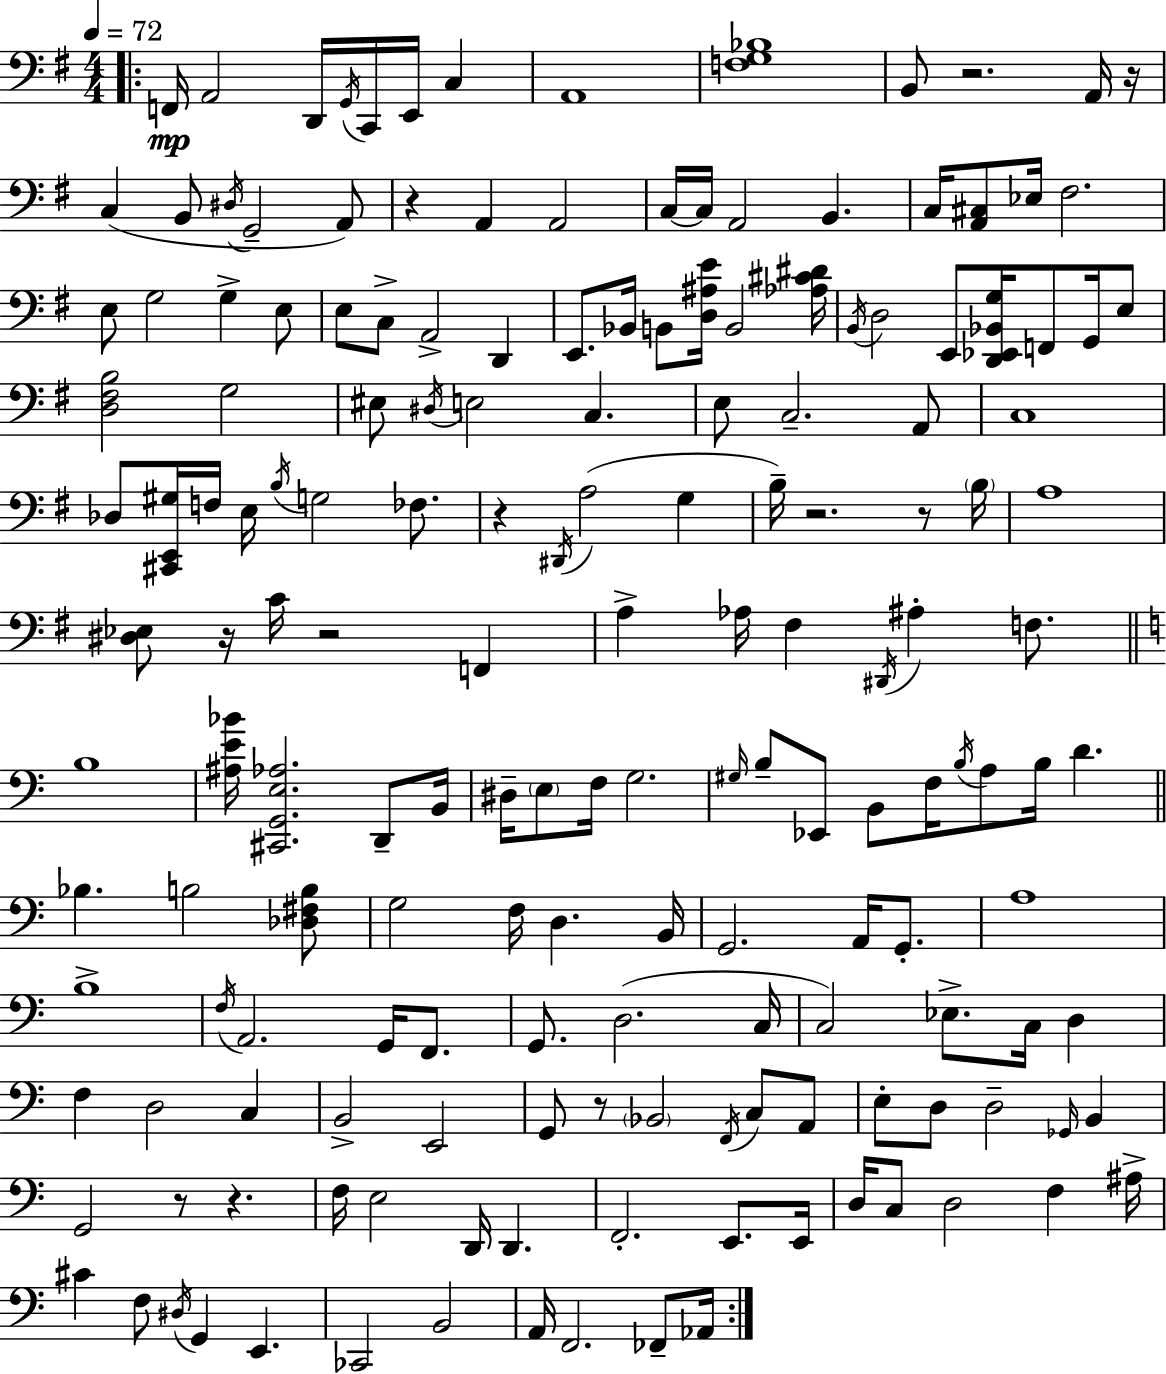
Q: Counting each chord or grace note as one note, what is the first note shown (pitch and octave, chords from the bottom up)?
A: F2